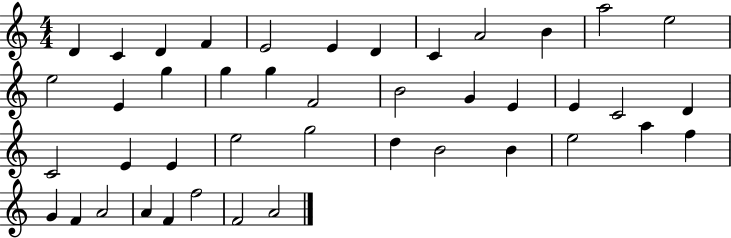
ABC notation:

X:1
T:
M:4/4
L:1/8
K:C
D2 C2 D2 F2 | E4 E2 D2 | C2 A4 B2 | a4 e4 |
e4 E2 g2 | g2 g2 F4 | B4 G2 E2 | E2 C4 D2 |
C4 E2 E2 | e4 g4 | d2 B4 B2 | e4 a2 f2 |
G2 F2 A4 | A2 F2 f4 | F4 A4 |]